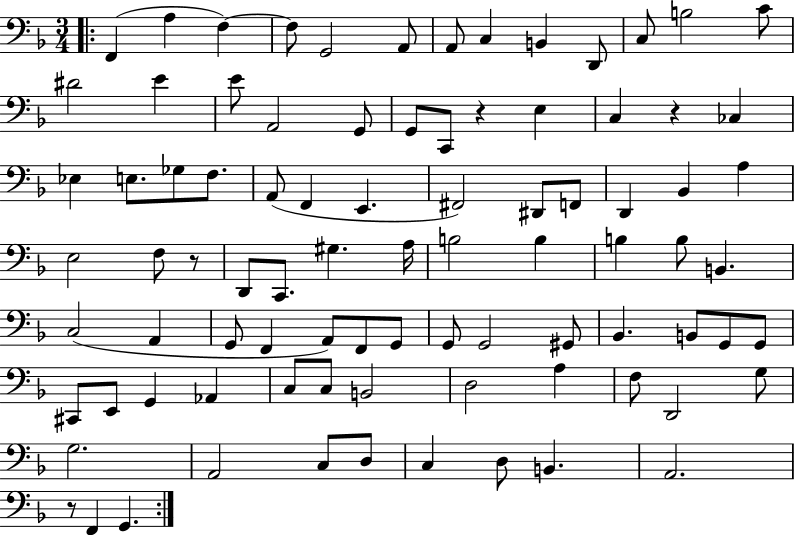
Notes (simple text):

F2/q A3/q F3/q F3/e G2/h A2/e A2/e C3/q B2/q D2/e C3/e B3/h C4/e D#4/h E4/q E4/e A2/h G2/e G2/e C2/e R/q E3/q C3/q R/q Cb3/q Eb3/q E3/e. Gb3/e F3/e. A2/e F2/q E2/q. F#2/h D#2/e F2/e D2/q Bb2/q A3/q E3/h F3/e R/e D2/e C2/e. G#3/q. A3/s B3/h B3/q B3/q B3/e B2/q. C3/h A2/q G2/e F2/q A2/e F2/e G2/e G2/e G2/h G#2/e Bb2/q. B2/e G2/e G2/e C#2/e E2/e G2/q Ab2/q C3/e C3/e B2/h D3/h A3/q F3/e D2/h G3/e G3/h. A2/h C3/e D3/e C3/q D3/e B2/q. A2/h. R/e F2/q G2/q.